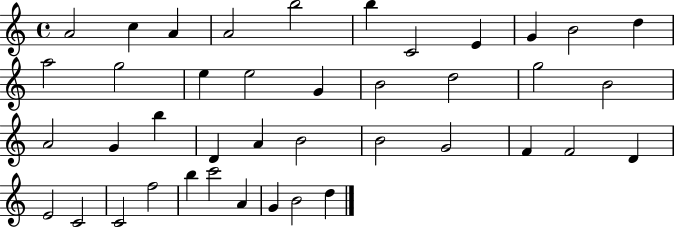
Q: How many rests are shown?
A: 0